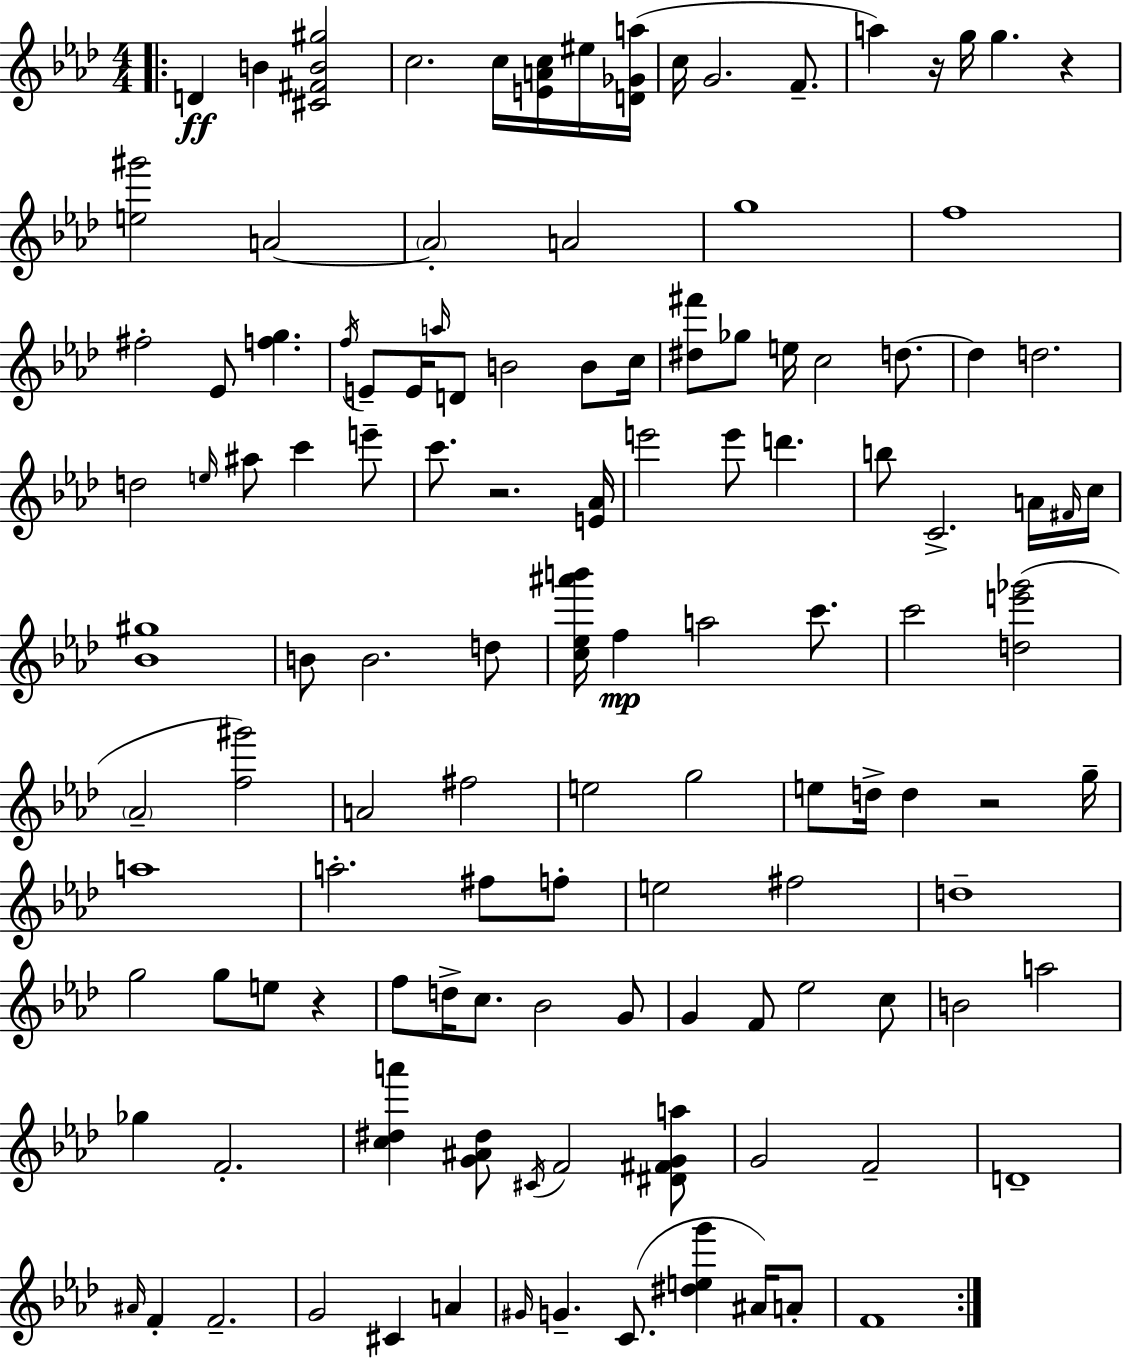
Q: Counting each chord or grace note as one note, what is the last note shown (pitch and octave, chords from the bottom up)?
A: F4